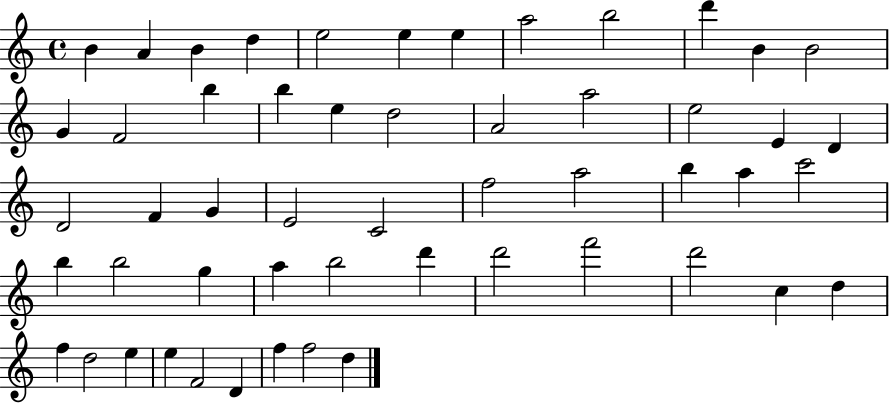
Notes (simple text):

B4/q A4/q B4/q D5/q E5/h E5/q E5/q A5/h B5/h D6/q B4/q B4/h G4/q F4/h B5/q B5/q E5/q D5/h A4/h A5/h E5/h E4/q D4/q D4/h F4/q G4/q E4/h C4/h F5/h A5/h B5/q A5/q C6/h B5/q B5/h G5/q A5/q B5/h D6/q D6/h F6/h D6/h C5/q D5/q F5/q D5/h E5/q E5/q F4/h D4/q F5/q F5/h D5/q